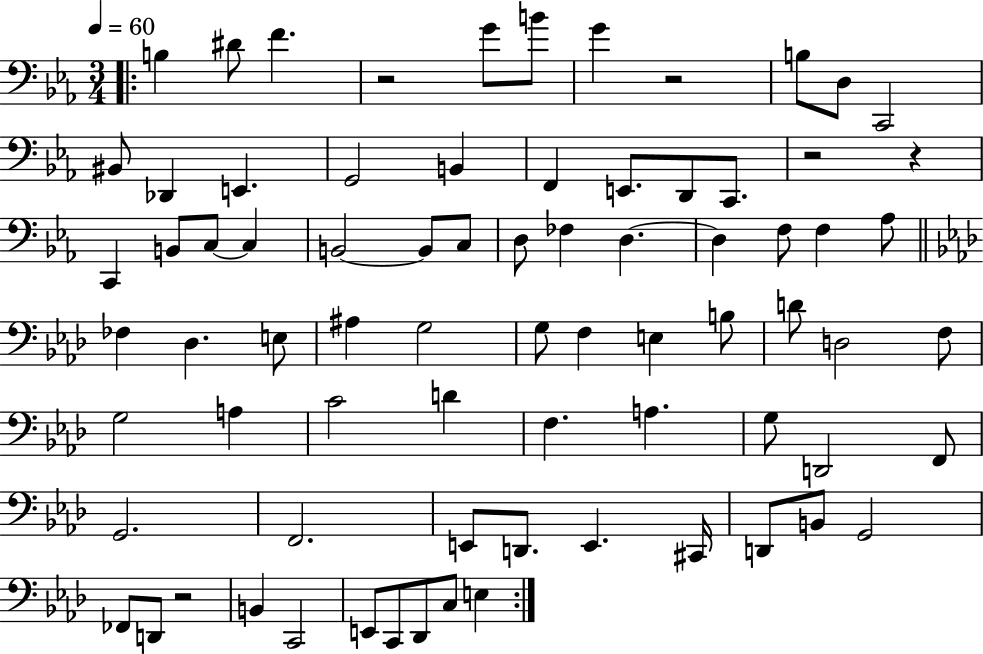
{
  \clef bass
  \numericTimeSignature
  \time 3/4
  \key ees \major
  \tempo 4 = 60
  \repeat volta 2 { \bar ".|:" b4 dis'8 f'4. | r2 g'8 b'8 | g'4 r2 | b8 d8 c,2 | \break bis,8 des,4 e,4. | g,2 b,4 | f,4 e,8. d,8 c,8. | r2 r4 | \break c,4 b,8 c8~ c4 | b,2~ b,8 c8 | d8 fes4 d4.~ | d4 f8 f4 aes8 | \break \bar "||" \break \key aes \major fes4 des4. e8 | ais4 g2 | g8 f4 e4 b8 | d'8 d2 f8 | \break g2 a4 | c'2 d'4 | f4. a4. | g8 d,2 f,8 | \break g,2. | f,2. | e,8 d,8. e,4. cis,16 | d,8 b,8 g,2 | \break fes,8 d,8 r2 | b,4 c,2 | e,8 c,8 des,8 c8 e4 | }
}